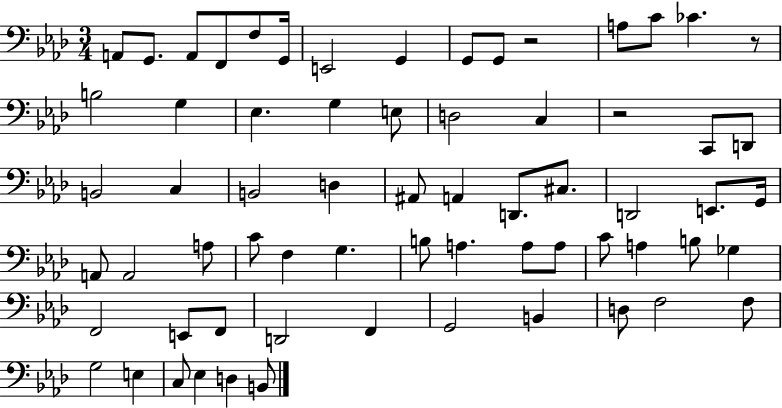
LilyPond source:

{
  \clef bass
  \numericTimeSignature
  \time 3/4
  \key aes \major
  a,8 g,8. a,8 f,8 f8 g,16 | e,2 g,4 | g,8 g,8 r2 | a8 c'8 ces'4. r8 | \break b2 g4 | ees4. g4 e8 | d2 c4 | r2 c,8 d,8 | \break b,2 c4 | b,2 d4 | ais,8 a,4 d,8. cis8. | d,2 e,8. g,16 | \break a,8 a,2 a8 | c'8 f4 g4. | b8 a4. a8 a8 | c'8 a4 b8 ges4 | \break f,2 e,8 f,8 | d,2 f,4 | g,2 b,4 | d8 f2 f8 | \break g2 e4 | c8 ees4 d4 b,8 | \bar "|."
}